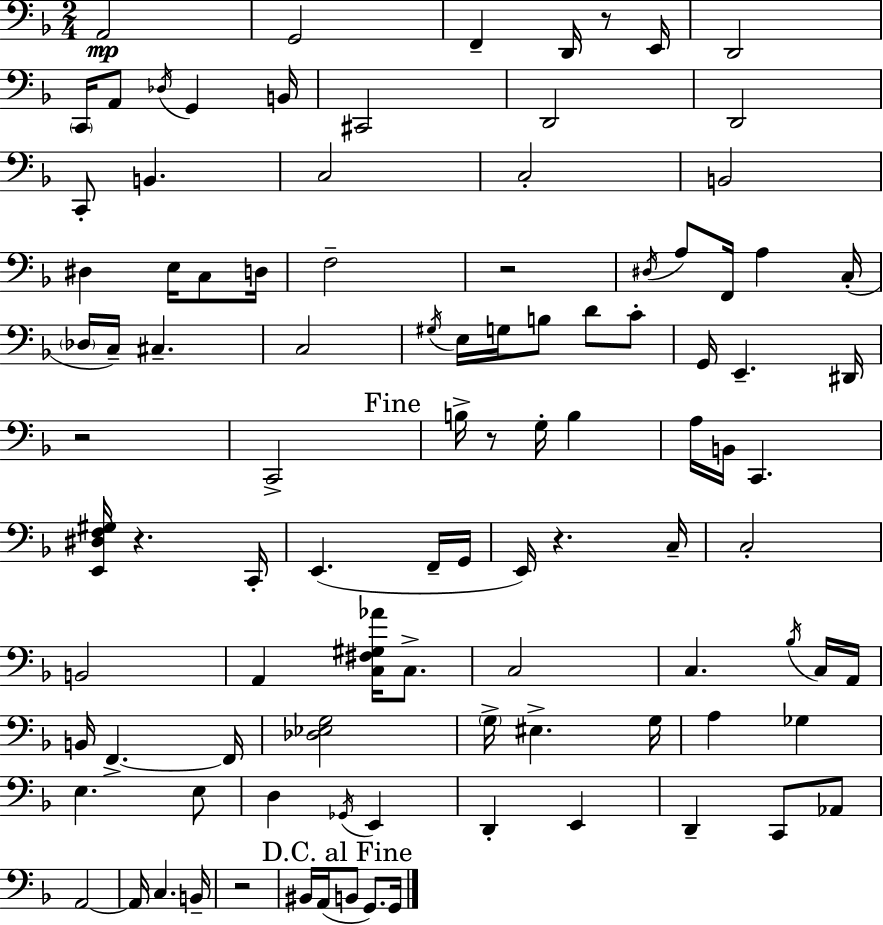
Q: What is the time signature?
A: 2/4